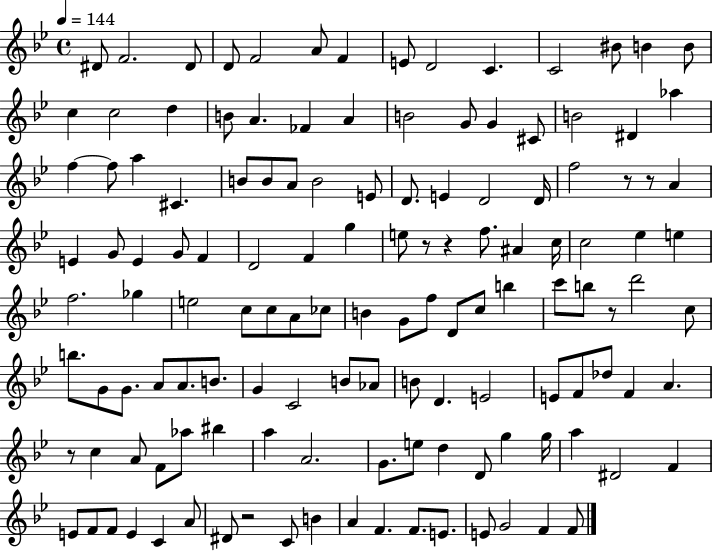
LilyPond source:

{
  \clef treble
  \time 4/4
  \defaultTimeSignature
  \key bes \major
  \tempo 4 = 144
  dis'8 f'2. dis'8 | d'8 f'2 a'8 f'4 | e'8 d'2 c'4. | c'2 bis'8 b'4 b'8 | \break c''4 c''2 d''4 | b'8 a'4. fes'4 a'4 | b'2 g'8 g'4 cis'8 | b'2 dis'4 aes''4 | \break f''4~ f''8 a''4 cis'4. | b'8 b'8 a'8 b'2 e'8 | d'8. e'4 d'2 d'16 | f''2 r8 r8 a'4 | \break e'4 g'8 e'4 g'8 f'4 | d'2 f'4 g''4 | e''8 r8 r4 f''8. ais'4 c''16 | c''2 ees''4 e''4 | \break f''2. ges''4 | e''2 c''8 c''8 a'8 ces''8 | b'4 g'8 f''8 d'8 c''8 b''4 | c'''8 b''8 r8 d'''2 c''8 | \break b''8. g'8 g'8. a'8 a'8. b'8. | g'4 c'2 b'8 aes'8 | b'8 d'4. e'2 | e'8 f'8 des''8 f'4 a'4. | \break r8 c''4 a'8 f'8 aes''8 bis''4 | a''4 a'2. | g'8. e''8 d''4 d'8 g''4 g''16 | a''4 dis'2 f'4 | \break e'8 f'8 f'8 e'4 c'4 a'8 | dis'8 r2 c'8 b'4 | a'4 f'4. f'8. e'8. | e'8 g'2 f'4 f'8 | \break \bar "|."
}